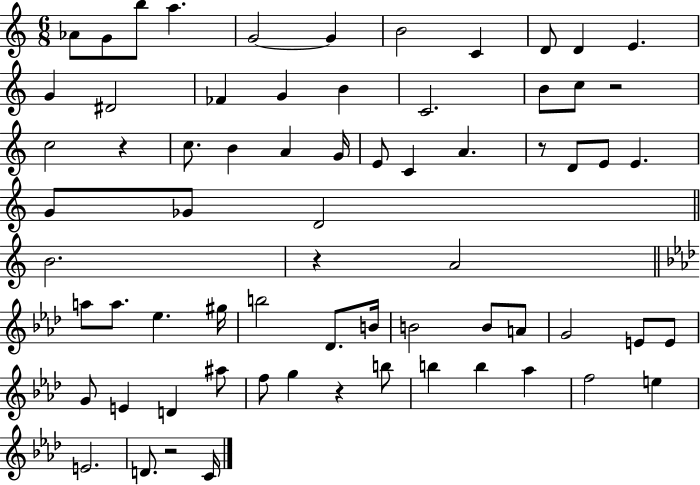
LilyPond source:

{
  \clef treble
  \numericTimeSignature
  \time 6/8
  \key c \major
  aes'8 g'8 b''8 a''4. | g'2~ g'4 | b'2 c'4 | d'8 d'4 e'4. | \break g'4 dis'2 | fes'4 g'4 b'4 | c'2. | b'8 c''8 r2 | \break c''2 r4 | c''8. b'4 a'4 g'16 | e'8 c'4 a'4. | r8 d'8 e'8 e'4. | \break g'8 ges'8 d'2 | \bar "||" \break \key c \major b'2. | r4 a'2 | \bar "||" \break \key aes \major a''8 a''8. ees''4. gis''16 | b''2 des'8. b'16 | b'2 b'8 a'8 | g'2 e'8 e'8 | \break g'8 e'4 d'4 ais''8 | f''8 g''4 r4 b''8 | b''4 b''4 aes''4 | f''2 e''4 | \break e'2. | d'8. r2 c'16 | \bar "|."
}